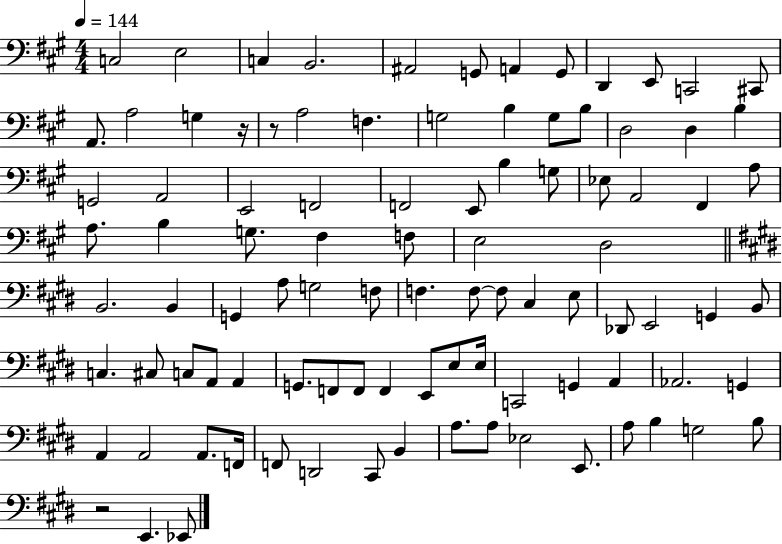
X:1
T:
M:4/4
L:1/8
Q:1/4=144
K:A clef=bass
=C,4 E,4 | =C,2 B,,6 | ^A,,4 =G,, =A,,2 =G,, | D,,2 E,, =C,,4 ^C,, |
A,,3/2 A,4 =G,2 z/2 | z A,4 =F,3 | =G,4 B,2 =G, B, | D,4 D,2 B,2 |
=G,,4 A,,4 | E,,4 =F,,4 | =F,,4 E,, B,2 =G, | _E, A,,4 F,,2 A, |
A,3/2 B,2 =G,3/2 F,2 =F, | E,4 D,4 ||
K:E clef=bass
B,,6 B,,2 | =G,,2 A, =G,4 =F, | =F,3 =F,- =F, C,2 E, | _D,, E,,4 =G,,2 B,, |
=C,3 ^C, =C, A,, A,,2 | =G,,3/2 =F,, =F,, =F,,2 E,, E, E,/2 | =C,,4 =G,,2 A,,2 | _A,,6 =G,,2 |
A,,2 A,,4 A,,3/2 =F,,/2 | =F,, =D,,4 C,, B,,2 | A,3/2 A, _E,4 =E,,3/2 | A, B,2 =G,4 B, |
z4 E,,3 _E,, |]